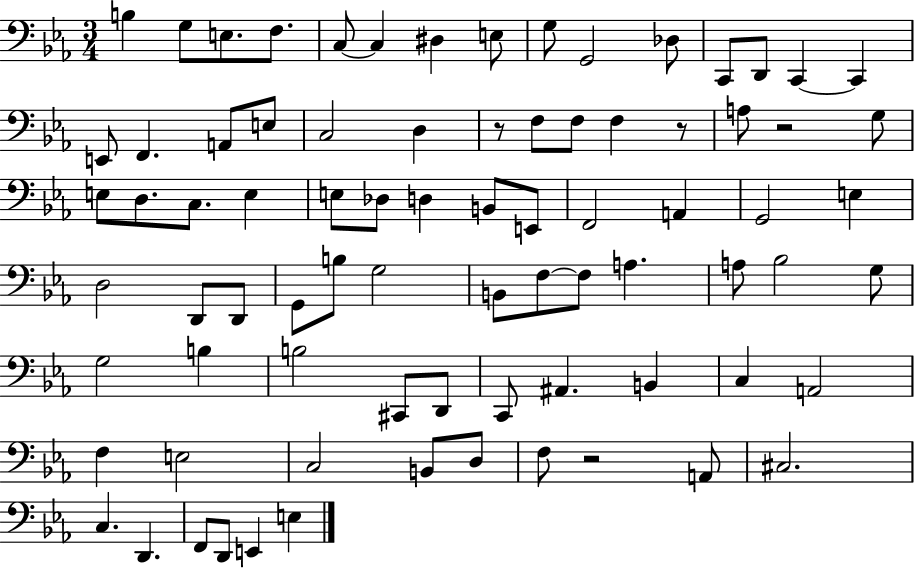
{
  \clef bass
  \numericTimeSignature
  \time 3/4
  \key ees \major
  b4 g8 e8. f8. | c8~ c4 dis4 e8 | g8 g,2 des8 | c,8 d,8 c,4~ c,4 | \break e,8 f,4. a,8 e8 | c2 d4 | r8 f8 f8 f4 r8 | a8 r2 g8 | \break e8 d8. c8. e4 | e8 des8 d4 b,8 e,8 | f,2 a,4 | g,2 e4 | \break d2 d,8 d,8 | g,8 b8 g2 | b,8 f8~ f8 a4. | a8 bes2 g8 | \break g2 b4 | b2 cis,8 d,8 | c,8 ais,4. b,4 | c4 a,2 | \break f4 e2 | c2 b,8 d8 | f8 r2 a,8 | cis2. | \break c4. d,4. | f,8 d,8 e,4 e4 | \bar "|."
}